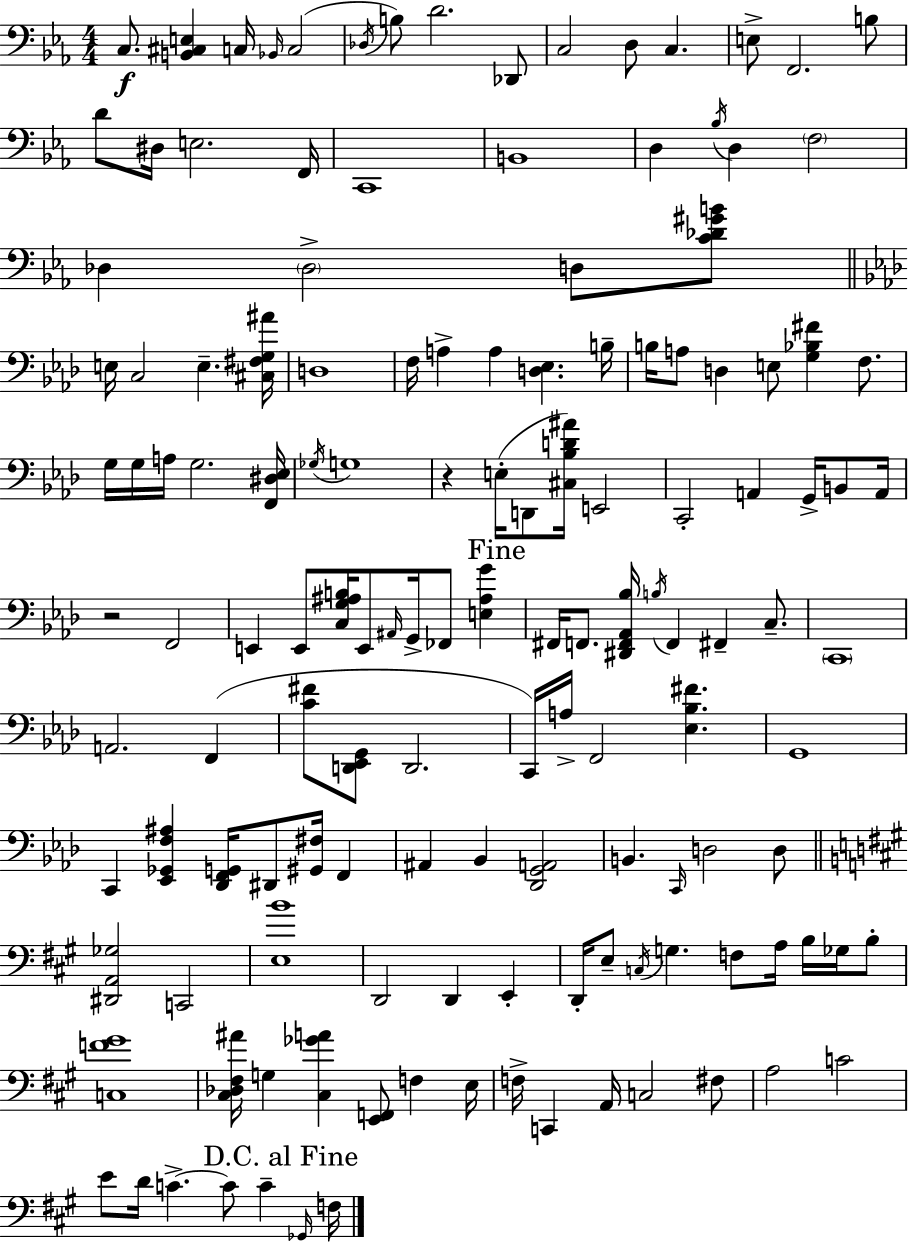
{
  \clef bass
  \numericTimeSignature
  \time 4/4
  \key c \minor
  c8.\f <b, cis e>4 c16 \grace { bes,16 }( c2 | \acciaccatura { des16 } b8) d'2. des,8 | c2 d8 c4. | e8-> f,2. b8 | \break d'8 dis16 e2. f,16 | c,1 | b,1 | d4 \acciaccatura { bes16 } d4 \parenthesize f2 | \break des4 \parenthesize des2-> d8 <c' des' gis' b'>8 | \bar "||" \break \key f \minor e16 c2 e4.-- <cis fis g ais'>16 | d1 | f16 a4-> a4 <d ees>4. b16-- | b16 a8 d4 e8 <g bes fis'>4 f8. | \break g16 g16 a16 g2. <f, dis ees>16 | \acciaccatura { ges16 } g1 | r4 e16-.( d,8 <cis bes d' ais'>16) e,2 | c,2-. a,4 g,16-> b,8 a,16 | \break r2 f,2 | e,4 e,8 <c g ais b>16 e,8 \grace { ais,16 } g,16-> fes,8 <e ais g'>4 | \once \override Score.RehearsalMark.break-visibility = #begin-of-line-invisible \once \override Score.RehearsalMark.self-alignment-X = #RIGHT \mark "Fine" fis,16 f,8. <dis, f, aes, bes>16 \acciaccatura { b16 } f,4 fis,4-- c8.-- | \parenthesize c,1 | \break a,2. f,4( | <c' fis'>8 <d, ees, g,>8 d,2. | c,16) a16-> f,2 <ees bes fis'>4. | g,1 | \break c,4 <ees, ges, f ais>4 <des, f, g,>16 dis,8 <gis, fis>16 f,4 | ais,4 bes,4 <des, g, a,>2 | b,4. \grace { c,16 } d2 d8 | \bar "||" \break \key a \major <dis, a, ges>2 c,2 | <e b'>1 | d,2 d,4 e,4-. | d,16-. e8-- \acciaccatura { c16 } g4. f8 a16 b16 ges16 b8-. | \break <c f' gis'>1 | <cis des fis ais'>16 g4 <cis ges' a'>4 <e, f,>8 f4 e16 | f16-> c,4 a,16 c2 fis8 | a2 c'2 | \break e'8 d'16 c'4.->~ c'8 c'4-- \grace { ges,16 } f16 | \once \override Score.RehearsalMark.break-visibility = #begin-of-line-invisible \once \override Score.RehearsalMark.self-alignment-X = #RIGHT \mark "D.C. al Fine" \bar "|."
}